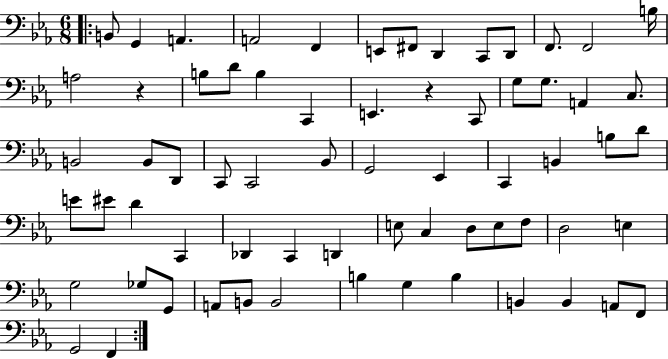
B2/e G2/q A2/q. A2/h F2/q E2/e F#2/e D2/q C2/e D2/e F2/e. F2/h B3/s A3/h R/q B3/e D4/e B3/q C2/q E2/q. R/q C2/e G3/e G3/e. A2/q C3/e. B2/h B2/e D2/e C2/e C2/h Bb2/e G2/h Eb2/q C2/q B2/q B3/e D4/e E4/e E#4/e D4/q C2/q Db2/q C2/q D2/q E3/e C3/q D3/e E3/e F3/e D3/h E3/q G3/h Gb3/e G2/e A2/e B2/e B2/h B3/q G3/q B3/q B2/q B2/q A2/e F2/e G2/h F2/q